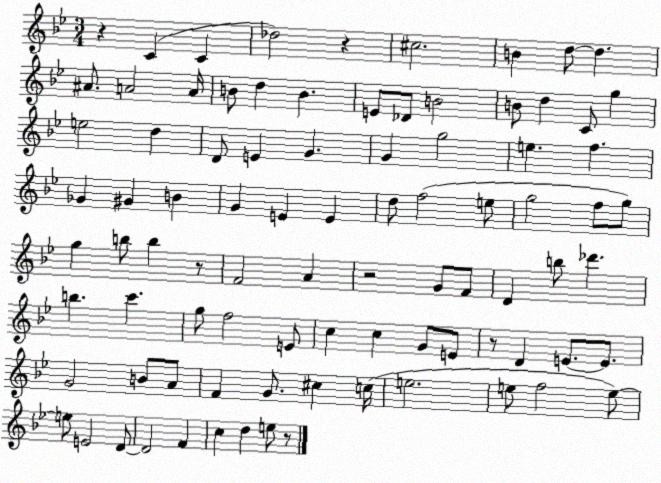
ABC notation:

X:1
T:
M:3/4
L:1/8
K:Bb
z2 (C2 C2 | _d4) z2 | ^c6 | =B2 d- d3 |
^A3/2 =A4 =A/2 | =B d2 =B3 | =E _D =B4 | =B d2 C g2 |
=e4 d2 | D =E2 G3 | G2 g4 | =e3 f3 |
_G2 ^G2 =B2 | G2 =E2 =E2 | d (f4 =e | g4 f g) |
g2 =b =b2 z | F4 A2 | z4 G F | D2 =b _d'3 |
=b3 c'3 | g f4 =E | c2 c2 G =E | z D2 =E3/2- =E3/2 |
G4 =B A | F2 G3/2 ^c2 (=c/2 | =e6 | =e f4 =e-) |
=e =E4 D- | D4 F2 | c2 d2 =e z |]